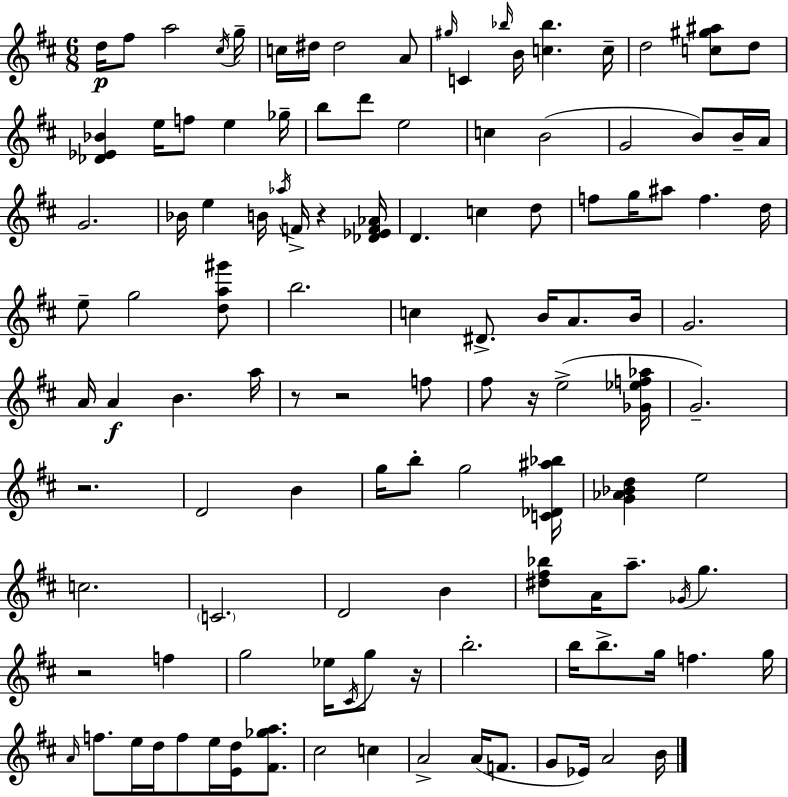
D5/s F#5/e A5/h {C#5/s} G5/s C5/s D#5/s D#5/h A4/e {G#5/s} C4/q {Bb5/s} B4/s [C5,Bb5]/q. C5/s D5/h [C5,G#5,A#5]/e D5/e [Db4,Eb4,Bb4]/q E5/s F5/e E5/q Gb5/s B5/e D6/e E5/h C5/q B4/h G4/h B4/e B4/s A4/s G4/h. Bb4/s E5/q B4/s {Ab5/s} F4/s R/q [Db4,Eb4,F4,Ab4]/s D4/q. C5/q D5/e F5/e G5/s A#5/e F5/q. D5/s E5/e G5/h [D5,A5,G#6]/e B5/h. C5/q D#4/e. B4/s A4/e. B4/s G4/h. A4/s A4/q B4/q. A5/s R/e R/h F5/e F#5/e R/s E5/h [Gb4,Eb5,F5,Ab5]/s G4/h. R/h. D4/h B4/q G5/s B5/e G5/h [C4,Db4,A#5,Bb5]/s [G4,Ab4,Bb4,D5]/q E5/h C5/h. C4/h. D4/h B4/q [D#5,F#5,Bb5]/e A4/s A5/e. {Gb4/s} G5/q. R/h F5/q G5/h Eb5/s {C#4/s} G5/e R/s B5/h. B5/s B5/e. G5/s F5/q. G5/s {A4/s} F5/e. E5/s D5/s F5/e E5/s [E4,D5]/s [F#4,Gb5,A5]/e. C#5/h C5/q A4/h A4/s F4/e. G4/e Eb4/s A4/h B4/s